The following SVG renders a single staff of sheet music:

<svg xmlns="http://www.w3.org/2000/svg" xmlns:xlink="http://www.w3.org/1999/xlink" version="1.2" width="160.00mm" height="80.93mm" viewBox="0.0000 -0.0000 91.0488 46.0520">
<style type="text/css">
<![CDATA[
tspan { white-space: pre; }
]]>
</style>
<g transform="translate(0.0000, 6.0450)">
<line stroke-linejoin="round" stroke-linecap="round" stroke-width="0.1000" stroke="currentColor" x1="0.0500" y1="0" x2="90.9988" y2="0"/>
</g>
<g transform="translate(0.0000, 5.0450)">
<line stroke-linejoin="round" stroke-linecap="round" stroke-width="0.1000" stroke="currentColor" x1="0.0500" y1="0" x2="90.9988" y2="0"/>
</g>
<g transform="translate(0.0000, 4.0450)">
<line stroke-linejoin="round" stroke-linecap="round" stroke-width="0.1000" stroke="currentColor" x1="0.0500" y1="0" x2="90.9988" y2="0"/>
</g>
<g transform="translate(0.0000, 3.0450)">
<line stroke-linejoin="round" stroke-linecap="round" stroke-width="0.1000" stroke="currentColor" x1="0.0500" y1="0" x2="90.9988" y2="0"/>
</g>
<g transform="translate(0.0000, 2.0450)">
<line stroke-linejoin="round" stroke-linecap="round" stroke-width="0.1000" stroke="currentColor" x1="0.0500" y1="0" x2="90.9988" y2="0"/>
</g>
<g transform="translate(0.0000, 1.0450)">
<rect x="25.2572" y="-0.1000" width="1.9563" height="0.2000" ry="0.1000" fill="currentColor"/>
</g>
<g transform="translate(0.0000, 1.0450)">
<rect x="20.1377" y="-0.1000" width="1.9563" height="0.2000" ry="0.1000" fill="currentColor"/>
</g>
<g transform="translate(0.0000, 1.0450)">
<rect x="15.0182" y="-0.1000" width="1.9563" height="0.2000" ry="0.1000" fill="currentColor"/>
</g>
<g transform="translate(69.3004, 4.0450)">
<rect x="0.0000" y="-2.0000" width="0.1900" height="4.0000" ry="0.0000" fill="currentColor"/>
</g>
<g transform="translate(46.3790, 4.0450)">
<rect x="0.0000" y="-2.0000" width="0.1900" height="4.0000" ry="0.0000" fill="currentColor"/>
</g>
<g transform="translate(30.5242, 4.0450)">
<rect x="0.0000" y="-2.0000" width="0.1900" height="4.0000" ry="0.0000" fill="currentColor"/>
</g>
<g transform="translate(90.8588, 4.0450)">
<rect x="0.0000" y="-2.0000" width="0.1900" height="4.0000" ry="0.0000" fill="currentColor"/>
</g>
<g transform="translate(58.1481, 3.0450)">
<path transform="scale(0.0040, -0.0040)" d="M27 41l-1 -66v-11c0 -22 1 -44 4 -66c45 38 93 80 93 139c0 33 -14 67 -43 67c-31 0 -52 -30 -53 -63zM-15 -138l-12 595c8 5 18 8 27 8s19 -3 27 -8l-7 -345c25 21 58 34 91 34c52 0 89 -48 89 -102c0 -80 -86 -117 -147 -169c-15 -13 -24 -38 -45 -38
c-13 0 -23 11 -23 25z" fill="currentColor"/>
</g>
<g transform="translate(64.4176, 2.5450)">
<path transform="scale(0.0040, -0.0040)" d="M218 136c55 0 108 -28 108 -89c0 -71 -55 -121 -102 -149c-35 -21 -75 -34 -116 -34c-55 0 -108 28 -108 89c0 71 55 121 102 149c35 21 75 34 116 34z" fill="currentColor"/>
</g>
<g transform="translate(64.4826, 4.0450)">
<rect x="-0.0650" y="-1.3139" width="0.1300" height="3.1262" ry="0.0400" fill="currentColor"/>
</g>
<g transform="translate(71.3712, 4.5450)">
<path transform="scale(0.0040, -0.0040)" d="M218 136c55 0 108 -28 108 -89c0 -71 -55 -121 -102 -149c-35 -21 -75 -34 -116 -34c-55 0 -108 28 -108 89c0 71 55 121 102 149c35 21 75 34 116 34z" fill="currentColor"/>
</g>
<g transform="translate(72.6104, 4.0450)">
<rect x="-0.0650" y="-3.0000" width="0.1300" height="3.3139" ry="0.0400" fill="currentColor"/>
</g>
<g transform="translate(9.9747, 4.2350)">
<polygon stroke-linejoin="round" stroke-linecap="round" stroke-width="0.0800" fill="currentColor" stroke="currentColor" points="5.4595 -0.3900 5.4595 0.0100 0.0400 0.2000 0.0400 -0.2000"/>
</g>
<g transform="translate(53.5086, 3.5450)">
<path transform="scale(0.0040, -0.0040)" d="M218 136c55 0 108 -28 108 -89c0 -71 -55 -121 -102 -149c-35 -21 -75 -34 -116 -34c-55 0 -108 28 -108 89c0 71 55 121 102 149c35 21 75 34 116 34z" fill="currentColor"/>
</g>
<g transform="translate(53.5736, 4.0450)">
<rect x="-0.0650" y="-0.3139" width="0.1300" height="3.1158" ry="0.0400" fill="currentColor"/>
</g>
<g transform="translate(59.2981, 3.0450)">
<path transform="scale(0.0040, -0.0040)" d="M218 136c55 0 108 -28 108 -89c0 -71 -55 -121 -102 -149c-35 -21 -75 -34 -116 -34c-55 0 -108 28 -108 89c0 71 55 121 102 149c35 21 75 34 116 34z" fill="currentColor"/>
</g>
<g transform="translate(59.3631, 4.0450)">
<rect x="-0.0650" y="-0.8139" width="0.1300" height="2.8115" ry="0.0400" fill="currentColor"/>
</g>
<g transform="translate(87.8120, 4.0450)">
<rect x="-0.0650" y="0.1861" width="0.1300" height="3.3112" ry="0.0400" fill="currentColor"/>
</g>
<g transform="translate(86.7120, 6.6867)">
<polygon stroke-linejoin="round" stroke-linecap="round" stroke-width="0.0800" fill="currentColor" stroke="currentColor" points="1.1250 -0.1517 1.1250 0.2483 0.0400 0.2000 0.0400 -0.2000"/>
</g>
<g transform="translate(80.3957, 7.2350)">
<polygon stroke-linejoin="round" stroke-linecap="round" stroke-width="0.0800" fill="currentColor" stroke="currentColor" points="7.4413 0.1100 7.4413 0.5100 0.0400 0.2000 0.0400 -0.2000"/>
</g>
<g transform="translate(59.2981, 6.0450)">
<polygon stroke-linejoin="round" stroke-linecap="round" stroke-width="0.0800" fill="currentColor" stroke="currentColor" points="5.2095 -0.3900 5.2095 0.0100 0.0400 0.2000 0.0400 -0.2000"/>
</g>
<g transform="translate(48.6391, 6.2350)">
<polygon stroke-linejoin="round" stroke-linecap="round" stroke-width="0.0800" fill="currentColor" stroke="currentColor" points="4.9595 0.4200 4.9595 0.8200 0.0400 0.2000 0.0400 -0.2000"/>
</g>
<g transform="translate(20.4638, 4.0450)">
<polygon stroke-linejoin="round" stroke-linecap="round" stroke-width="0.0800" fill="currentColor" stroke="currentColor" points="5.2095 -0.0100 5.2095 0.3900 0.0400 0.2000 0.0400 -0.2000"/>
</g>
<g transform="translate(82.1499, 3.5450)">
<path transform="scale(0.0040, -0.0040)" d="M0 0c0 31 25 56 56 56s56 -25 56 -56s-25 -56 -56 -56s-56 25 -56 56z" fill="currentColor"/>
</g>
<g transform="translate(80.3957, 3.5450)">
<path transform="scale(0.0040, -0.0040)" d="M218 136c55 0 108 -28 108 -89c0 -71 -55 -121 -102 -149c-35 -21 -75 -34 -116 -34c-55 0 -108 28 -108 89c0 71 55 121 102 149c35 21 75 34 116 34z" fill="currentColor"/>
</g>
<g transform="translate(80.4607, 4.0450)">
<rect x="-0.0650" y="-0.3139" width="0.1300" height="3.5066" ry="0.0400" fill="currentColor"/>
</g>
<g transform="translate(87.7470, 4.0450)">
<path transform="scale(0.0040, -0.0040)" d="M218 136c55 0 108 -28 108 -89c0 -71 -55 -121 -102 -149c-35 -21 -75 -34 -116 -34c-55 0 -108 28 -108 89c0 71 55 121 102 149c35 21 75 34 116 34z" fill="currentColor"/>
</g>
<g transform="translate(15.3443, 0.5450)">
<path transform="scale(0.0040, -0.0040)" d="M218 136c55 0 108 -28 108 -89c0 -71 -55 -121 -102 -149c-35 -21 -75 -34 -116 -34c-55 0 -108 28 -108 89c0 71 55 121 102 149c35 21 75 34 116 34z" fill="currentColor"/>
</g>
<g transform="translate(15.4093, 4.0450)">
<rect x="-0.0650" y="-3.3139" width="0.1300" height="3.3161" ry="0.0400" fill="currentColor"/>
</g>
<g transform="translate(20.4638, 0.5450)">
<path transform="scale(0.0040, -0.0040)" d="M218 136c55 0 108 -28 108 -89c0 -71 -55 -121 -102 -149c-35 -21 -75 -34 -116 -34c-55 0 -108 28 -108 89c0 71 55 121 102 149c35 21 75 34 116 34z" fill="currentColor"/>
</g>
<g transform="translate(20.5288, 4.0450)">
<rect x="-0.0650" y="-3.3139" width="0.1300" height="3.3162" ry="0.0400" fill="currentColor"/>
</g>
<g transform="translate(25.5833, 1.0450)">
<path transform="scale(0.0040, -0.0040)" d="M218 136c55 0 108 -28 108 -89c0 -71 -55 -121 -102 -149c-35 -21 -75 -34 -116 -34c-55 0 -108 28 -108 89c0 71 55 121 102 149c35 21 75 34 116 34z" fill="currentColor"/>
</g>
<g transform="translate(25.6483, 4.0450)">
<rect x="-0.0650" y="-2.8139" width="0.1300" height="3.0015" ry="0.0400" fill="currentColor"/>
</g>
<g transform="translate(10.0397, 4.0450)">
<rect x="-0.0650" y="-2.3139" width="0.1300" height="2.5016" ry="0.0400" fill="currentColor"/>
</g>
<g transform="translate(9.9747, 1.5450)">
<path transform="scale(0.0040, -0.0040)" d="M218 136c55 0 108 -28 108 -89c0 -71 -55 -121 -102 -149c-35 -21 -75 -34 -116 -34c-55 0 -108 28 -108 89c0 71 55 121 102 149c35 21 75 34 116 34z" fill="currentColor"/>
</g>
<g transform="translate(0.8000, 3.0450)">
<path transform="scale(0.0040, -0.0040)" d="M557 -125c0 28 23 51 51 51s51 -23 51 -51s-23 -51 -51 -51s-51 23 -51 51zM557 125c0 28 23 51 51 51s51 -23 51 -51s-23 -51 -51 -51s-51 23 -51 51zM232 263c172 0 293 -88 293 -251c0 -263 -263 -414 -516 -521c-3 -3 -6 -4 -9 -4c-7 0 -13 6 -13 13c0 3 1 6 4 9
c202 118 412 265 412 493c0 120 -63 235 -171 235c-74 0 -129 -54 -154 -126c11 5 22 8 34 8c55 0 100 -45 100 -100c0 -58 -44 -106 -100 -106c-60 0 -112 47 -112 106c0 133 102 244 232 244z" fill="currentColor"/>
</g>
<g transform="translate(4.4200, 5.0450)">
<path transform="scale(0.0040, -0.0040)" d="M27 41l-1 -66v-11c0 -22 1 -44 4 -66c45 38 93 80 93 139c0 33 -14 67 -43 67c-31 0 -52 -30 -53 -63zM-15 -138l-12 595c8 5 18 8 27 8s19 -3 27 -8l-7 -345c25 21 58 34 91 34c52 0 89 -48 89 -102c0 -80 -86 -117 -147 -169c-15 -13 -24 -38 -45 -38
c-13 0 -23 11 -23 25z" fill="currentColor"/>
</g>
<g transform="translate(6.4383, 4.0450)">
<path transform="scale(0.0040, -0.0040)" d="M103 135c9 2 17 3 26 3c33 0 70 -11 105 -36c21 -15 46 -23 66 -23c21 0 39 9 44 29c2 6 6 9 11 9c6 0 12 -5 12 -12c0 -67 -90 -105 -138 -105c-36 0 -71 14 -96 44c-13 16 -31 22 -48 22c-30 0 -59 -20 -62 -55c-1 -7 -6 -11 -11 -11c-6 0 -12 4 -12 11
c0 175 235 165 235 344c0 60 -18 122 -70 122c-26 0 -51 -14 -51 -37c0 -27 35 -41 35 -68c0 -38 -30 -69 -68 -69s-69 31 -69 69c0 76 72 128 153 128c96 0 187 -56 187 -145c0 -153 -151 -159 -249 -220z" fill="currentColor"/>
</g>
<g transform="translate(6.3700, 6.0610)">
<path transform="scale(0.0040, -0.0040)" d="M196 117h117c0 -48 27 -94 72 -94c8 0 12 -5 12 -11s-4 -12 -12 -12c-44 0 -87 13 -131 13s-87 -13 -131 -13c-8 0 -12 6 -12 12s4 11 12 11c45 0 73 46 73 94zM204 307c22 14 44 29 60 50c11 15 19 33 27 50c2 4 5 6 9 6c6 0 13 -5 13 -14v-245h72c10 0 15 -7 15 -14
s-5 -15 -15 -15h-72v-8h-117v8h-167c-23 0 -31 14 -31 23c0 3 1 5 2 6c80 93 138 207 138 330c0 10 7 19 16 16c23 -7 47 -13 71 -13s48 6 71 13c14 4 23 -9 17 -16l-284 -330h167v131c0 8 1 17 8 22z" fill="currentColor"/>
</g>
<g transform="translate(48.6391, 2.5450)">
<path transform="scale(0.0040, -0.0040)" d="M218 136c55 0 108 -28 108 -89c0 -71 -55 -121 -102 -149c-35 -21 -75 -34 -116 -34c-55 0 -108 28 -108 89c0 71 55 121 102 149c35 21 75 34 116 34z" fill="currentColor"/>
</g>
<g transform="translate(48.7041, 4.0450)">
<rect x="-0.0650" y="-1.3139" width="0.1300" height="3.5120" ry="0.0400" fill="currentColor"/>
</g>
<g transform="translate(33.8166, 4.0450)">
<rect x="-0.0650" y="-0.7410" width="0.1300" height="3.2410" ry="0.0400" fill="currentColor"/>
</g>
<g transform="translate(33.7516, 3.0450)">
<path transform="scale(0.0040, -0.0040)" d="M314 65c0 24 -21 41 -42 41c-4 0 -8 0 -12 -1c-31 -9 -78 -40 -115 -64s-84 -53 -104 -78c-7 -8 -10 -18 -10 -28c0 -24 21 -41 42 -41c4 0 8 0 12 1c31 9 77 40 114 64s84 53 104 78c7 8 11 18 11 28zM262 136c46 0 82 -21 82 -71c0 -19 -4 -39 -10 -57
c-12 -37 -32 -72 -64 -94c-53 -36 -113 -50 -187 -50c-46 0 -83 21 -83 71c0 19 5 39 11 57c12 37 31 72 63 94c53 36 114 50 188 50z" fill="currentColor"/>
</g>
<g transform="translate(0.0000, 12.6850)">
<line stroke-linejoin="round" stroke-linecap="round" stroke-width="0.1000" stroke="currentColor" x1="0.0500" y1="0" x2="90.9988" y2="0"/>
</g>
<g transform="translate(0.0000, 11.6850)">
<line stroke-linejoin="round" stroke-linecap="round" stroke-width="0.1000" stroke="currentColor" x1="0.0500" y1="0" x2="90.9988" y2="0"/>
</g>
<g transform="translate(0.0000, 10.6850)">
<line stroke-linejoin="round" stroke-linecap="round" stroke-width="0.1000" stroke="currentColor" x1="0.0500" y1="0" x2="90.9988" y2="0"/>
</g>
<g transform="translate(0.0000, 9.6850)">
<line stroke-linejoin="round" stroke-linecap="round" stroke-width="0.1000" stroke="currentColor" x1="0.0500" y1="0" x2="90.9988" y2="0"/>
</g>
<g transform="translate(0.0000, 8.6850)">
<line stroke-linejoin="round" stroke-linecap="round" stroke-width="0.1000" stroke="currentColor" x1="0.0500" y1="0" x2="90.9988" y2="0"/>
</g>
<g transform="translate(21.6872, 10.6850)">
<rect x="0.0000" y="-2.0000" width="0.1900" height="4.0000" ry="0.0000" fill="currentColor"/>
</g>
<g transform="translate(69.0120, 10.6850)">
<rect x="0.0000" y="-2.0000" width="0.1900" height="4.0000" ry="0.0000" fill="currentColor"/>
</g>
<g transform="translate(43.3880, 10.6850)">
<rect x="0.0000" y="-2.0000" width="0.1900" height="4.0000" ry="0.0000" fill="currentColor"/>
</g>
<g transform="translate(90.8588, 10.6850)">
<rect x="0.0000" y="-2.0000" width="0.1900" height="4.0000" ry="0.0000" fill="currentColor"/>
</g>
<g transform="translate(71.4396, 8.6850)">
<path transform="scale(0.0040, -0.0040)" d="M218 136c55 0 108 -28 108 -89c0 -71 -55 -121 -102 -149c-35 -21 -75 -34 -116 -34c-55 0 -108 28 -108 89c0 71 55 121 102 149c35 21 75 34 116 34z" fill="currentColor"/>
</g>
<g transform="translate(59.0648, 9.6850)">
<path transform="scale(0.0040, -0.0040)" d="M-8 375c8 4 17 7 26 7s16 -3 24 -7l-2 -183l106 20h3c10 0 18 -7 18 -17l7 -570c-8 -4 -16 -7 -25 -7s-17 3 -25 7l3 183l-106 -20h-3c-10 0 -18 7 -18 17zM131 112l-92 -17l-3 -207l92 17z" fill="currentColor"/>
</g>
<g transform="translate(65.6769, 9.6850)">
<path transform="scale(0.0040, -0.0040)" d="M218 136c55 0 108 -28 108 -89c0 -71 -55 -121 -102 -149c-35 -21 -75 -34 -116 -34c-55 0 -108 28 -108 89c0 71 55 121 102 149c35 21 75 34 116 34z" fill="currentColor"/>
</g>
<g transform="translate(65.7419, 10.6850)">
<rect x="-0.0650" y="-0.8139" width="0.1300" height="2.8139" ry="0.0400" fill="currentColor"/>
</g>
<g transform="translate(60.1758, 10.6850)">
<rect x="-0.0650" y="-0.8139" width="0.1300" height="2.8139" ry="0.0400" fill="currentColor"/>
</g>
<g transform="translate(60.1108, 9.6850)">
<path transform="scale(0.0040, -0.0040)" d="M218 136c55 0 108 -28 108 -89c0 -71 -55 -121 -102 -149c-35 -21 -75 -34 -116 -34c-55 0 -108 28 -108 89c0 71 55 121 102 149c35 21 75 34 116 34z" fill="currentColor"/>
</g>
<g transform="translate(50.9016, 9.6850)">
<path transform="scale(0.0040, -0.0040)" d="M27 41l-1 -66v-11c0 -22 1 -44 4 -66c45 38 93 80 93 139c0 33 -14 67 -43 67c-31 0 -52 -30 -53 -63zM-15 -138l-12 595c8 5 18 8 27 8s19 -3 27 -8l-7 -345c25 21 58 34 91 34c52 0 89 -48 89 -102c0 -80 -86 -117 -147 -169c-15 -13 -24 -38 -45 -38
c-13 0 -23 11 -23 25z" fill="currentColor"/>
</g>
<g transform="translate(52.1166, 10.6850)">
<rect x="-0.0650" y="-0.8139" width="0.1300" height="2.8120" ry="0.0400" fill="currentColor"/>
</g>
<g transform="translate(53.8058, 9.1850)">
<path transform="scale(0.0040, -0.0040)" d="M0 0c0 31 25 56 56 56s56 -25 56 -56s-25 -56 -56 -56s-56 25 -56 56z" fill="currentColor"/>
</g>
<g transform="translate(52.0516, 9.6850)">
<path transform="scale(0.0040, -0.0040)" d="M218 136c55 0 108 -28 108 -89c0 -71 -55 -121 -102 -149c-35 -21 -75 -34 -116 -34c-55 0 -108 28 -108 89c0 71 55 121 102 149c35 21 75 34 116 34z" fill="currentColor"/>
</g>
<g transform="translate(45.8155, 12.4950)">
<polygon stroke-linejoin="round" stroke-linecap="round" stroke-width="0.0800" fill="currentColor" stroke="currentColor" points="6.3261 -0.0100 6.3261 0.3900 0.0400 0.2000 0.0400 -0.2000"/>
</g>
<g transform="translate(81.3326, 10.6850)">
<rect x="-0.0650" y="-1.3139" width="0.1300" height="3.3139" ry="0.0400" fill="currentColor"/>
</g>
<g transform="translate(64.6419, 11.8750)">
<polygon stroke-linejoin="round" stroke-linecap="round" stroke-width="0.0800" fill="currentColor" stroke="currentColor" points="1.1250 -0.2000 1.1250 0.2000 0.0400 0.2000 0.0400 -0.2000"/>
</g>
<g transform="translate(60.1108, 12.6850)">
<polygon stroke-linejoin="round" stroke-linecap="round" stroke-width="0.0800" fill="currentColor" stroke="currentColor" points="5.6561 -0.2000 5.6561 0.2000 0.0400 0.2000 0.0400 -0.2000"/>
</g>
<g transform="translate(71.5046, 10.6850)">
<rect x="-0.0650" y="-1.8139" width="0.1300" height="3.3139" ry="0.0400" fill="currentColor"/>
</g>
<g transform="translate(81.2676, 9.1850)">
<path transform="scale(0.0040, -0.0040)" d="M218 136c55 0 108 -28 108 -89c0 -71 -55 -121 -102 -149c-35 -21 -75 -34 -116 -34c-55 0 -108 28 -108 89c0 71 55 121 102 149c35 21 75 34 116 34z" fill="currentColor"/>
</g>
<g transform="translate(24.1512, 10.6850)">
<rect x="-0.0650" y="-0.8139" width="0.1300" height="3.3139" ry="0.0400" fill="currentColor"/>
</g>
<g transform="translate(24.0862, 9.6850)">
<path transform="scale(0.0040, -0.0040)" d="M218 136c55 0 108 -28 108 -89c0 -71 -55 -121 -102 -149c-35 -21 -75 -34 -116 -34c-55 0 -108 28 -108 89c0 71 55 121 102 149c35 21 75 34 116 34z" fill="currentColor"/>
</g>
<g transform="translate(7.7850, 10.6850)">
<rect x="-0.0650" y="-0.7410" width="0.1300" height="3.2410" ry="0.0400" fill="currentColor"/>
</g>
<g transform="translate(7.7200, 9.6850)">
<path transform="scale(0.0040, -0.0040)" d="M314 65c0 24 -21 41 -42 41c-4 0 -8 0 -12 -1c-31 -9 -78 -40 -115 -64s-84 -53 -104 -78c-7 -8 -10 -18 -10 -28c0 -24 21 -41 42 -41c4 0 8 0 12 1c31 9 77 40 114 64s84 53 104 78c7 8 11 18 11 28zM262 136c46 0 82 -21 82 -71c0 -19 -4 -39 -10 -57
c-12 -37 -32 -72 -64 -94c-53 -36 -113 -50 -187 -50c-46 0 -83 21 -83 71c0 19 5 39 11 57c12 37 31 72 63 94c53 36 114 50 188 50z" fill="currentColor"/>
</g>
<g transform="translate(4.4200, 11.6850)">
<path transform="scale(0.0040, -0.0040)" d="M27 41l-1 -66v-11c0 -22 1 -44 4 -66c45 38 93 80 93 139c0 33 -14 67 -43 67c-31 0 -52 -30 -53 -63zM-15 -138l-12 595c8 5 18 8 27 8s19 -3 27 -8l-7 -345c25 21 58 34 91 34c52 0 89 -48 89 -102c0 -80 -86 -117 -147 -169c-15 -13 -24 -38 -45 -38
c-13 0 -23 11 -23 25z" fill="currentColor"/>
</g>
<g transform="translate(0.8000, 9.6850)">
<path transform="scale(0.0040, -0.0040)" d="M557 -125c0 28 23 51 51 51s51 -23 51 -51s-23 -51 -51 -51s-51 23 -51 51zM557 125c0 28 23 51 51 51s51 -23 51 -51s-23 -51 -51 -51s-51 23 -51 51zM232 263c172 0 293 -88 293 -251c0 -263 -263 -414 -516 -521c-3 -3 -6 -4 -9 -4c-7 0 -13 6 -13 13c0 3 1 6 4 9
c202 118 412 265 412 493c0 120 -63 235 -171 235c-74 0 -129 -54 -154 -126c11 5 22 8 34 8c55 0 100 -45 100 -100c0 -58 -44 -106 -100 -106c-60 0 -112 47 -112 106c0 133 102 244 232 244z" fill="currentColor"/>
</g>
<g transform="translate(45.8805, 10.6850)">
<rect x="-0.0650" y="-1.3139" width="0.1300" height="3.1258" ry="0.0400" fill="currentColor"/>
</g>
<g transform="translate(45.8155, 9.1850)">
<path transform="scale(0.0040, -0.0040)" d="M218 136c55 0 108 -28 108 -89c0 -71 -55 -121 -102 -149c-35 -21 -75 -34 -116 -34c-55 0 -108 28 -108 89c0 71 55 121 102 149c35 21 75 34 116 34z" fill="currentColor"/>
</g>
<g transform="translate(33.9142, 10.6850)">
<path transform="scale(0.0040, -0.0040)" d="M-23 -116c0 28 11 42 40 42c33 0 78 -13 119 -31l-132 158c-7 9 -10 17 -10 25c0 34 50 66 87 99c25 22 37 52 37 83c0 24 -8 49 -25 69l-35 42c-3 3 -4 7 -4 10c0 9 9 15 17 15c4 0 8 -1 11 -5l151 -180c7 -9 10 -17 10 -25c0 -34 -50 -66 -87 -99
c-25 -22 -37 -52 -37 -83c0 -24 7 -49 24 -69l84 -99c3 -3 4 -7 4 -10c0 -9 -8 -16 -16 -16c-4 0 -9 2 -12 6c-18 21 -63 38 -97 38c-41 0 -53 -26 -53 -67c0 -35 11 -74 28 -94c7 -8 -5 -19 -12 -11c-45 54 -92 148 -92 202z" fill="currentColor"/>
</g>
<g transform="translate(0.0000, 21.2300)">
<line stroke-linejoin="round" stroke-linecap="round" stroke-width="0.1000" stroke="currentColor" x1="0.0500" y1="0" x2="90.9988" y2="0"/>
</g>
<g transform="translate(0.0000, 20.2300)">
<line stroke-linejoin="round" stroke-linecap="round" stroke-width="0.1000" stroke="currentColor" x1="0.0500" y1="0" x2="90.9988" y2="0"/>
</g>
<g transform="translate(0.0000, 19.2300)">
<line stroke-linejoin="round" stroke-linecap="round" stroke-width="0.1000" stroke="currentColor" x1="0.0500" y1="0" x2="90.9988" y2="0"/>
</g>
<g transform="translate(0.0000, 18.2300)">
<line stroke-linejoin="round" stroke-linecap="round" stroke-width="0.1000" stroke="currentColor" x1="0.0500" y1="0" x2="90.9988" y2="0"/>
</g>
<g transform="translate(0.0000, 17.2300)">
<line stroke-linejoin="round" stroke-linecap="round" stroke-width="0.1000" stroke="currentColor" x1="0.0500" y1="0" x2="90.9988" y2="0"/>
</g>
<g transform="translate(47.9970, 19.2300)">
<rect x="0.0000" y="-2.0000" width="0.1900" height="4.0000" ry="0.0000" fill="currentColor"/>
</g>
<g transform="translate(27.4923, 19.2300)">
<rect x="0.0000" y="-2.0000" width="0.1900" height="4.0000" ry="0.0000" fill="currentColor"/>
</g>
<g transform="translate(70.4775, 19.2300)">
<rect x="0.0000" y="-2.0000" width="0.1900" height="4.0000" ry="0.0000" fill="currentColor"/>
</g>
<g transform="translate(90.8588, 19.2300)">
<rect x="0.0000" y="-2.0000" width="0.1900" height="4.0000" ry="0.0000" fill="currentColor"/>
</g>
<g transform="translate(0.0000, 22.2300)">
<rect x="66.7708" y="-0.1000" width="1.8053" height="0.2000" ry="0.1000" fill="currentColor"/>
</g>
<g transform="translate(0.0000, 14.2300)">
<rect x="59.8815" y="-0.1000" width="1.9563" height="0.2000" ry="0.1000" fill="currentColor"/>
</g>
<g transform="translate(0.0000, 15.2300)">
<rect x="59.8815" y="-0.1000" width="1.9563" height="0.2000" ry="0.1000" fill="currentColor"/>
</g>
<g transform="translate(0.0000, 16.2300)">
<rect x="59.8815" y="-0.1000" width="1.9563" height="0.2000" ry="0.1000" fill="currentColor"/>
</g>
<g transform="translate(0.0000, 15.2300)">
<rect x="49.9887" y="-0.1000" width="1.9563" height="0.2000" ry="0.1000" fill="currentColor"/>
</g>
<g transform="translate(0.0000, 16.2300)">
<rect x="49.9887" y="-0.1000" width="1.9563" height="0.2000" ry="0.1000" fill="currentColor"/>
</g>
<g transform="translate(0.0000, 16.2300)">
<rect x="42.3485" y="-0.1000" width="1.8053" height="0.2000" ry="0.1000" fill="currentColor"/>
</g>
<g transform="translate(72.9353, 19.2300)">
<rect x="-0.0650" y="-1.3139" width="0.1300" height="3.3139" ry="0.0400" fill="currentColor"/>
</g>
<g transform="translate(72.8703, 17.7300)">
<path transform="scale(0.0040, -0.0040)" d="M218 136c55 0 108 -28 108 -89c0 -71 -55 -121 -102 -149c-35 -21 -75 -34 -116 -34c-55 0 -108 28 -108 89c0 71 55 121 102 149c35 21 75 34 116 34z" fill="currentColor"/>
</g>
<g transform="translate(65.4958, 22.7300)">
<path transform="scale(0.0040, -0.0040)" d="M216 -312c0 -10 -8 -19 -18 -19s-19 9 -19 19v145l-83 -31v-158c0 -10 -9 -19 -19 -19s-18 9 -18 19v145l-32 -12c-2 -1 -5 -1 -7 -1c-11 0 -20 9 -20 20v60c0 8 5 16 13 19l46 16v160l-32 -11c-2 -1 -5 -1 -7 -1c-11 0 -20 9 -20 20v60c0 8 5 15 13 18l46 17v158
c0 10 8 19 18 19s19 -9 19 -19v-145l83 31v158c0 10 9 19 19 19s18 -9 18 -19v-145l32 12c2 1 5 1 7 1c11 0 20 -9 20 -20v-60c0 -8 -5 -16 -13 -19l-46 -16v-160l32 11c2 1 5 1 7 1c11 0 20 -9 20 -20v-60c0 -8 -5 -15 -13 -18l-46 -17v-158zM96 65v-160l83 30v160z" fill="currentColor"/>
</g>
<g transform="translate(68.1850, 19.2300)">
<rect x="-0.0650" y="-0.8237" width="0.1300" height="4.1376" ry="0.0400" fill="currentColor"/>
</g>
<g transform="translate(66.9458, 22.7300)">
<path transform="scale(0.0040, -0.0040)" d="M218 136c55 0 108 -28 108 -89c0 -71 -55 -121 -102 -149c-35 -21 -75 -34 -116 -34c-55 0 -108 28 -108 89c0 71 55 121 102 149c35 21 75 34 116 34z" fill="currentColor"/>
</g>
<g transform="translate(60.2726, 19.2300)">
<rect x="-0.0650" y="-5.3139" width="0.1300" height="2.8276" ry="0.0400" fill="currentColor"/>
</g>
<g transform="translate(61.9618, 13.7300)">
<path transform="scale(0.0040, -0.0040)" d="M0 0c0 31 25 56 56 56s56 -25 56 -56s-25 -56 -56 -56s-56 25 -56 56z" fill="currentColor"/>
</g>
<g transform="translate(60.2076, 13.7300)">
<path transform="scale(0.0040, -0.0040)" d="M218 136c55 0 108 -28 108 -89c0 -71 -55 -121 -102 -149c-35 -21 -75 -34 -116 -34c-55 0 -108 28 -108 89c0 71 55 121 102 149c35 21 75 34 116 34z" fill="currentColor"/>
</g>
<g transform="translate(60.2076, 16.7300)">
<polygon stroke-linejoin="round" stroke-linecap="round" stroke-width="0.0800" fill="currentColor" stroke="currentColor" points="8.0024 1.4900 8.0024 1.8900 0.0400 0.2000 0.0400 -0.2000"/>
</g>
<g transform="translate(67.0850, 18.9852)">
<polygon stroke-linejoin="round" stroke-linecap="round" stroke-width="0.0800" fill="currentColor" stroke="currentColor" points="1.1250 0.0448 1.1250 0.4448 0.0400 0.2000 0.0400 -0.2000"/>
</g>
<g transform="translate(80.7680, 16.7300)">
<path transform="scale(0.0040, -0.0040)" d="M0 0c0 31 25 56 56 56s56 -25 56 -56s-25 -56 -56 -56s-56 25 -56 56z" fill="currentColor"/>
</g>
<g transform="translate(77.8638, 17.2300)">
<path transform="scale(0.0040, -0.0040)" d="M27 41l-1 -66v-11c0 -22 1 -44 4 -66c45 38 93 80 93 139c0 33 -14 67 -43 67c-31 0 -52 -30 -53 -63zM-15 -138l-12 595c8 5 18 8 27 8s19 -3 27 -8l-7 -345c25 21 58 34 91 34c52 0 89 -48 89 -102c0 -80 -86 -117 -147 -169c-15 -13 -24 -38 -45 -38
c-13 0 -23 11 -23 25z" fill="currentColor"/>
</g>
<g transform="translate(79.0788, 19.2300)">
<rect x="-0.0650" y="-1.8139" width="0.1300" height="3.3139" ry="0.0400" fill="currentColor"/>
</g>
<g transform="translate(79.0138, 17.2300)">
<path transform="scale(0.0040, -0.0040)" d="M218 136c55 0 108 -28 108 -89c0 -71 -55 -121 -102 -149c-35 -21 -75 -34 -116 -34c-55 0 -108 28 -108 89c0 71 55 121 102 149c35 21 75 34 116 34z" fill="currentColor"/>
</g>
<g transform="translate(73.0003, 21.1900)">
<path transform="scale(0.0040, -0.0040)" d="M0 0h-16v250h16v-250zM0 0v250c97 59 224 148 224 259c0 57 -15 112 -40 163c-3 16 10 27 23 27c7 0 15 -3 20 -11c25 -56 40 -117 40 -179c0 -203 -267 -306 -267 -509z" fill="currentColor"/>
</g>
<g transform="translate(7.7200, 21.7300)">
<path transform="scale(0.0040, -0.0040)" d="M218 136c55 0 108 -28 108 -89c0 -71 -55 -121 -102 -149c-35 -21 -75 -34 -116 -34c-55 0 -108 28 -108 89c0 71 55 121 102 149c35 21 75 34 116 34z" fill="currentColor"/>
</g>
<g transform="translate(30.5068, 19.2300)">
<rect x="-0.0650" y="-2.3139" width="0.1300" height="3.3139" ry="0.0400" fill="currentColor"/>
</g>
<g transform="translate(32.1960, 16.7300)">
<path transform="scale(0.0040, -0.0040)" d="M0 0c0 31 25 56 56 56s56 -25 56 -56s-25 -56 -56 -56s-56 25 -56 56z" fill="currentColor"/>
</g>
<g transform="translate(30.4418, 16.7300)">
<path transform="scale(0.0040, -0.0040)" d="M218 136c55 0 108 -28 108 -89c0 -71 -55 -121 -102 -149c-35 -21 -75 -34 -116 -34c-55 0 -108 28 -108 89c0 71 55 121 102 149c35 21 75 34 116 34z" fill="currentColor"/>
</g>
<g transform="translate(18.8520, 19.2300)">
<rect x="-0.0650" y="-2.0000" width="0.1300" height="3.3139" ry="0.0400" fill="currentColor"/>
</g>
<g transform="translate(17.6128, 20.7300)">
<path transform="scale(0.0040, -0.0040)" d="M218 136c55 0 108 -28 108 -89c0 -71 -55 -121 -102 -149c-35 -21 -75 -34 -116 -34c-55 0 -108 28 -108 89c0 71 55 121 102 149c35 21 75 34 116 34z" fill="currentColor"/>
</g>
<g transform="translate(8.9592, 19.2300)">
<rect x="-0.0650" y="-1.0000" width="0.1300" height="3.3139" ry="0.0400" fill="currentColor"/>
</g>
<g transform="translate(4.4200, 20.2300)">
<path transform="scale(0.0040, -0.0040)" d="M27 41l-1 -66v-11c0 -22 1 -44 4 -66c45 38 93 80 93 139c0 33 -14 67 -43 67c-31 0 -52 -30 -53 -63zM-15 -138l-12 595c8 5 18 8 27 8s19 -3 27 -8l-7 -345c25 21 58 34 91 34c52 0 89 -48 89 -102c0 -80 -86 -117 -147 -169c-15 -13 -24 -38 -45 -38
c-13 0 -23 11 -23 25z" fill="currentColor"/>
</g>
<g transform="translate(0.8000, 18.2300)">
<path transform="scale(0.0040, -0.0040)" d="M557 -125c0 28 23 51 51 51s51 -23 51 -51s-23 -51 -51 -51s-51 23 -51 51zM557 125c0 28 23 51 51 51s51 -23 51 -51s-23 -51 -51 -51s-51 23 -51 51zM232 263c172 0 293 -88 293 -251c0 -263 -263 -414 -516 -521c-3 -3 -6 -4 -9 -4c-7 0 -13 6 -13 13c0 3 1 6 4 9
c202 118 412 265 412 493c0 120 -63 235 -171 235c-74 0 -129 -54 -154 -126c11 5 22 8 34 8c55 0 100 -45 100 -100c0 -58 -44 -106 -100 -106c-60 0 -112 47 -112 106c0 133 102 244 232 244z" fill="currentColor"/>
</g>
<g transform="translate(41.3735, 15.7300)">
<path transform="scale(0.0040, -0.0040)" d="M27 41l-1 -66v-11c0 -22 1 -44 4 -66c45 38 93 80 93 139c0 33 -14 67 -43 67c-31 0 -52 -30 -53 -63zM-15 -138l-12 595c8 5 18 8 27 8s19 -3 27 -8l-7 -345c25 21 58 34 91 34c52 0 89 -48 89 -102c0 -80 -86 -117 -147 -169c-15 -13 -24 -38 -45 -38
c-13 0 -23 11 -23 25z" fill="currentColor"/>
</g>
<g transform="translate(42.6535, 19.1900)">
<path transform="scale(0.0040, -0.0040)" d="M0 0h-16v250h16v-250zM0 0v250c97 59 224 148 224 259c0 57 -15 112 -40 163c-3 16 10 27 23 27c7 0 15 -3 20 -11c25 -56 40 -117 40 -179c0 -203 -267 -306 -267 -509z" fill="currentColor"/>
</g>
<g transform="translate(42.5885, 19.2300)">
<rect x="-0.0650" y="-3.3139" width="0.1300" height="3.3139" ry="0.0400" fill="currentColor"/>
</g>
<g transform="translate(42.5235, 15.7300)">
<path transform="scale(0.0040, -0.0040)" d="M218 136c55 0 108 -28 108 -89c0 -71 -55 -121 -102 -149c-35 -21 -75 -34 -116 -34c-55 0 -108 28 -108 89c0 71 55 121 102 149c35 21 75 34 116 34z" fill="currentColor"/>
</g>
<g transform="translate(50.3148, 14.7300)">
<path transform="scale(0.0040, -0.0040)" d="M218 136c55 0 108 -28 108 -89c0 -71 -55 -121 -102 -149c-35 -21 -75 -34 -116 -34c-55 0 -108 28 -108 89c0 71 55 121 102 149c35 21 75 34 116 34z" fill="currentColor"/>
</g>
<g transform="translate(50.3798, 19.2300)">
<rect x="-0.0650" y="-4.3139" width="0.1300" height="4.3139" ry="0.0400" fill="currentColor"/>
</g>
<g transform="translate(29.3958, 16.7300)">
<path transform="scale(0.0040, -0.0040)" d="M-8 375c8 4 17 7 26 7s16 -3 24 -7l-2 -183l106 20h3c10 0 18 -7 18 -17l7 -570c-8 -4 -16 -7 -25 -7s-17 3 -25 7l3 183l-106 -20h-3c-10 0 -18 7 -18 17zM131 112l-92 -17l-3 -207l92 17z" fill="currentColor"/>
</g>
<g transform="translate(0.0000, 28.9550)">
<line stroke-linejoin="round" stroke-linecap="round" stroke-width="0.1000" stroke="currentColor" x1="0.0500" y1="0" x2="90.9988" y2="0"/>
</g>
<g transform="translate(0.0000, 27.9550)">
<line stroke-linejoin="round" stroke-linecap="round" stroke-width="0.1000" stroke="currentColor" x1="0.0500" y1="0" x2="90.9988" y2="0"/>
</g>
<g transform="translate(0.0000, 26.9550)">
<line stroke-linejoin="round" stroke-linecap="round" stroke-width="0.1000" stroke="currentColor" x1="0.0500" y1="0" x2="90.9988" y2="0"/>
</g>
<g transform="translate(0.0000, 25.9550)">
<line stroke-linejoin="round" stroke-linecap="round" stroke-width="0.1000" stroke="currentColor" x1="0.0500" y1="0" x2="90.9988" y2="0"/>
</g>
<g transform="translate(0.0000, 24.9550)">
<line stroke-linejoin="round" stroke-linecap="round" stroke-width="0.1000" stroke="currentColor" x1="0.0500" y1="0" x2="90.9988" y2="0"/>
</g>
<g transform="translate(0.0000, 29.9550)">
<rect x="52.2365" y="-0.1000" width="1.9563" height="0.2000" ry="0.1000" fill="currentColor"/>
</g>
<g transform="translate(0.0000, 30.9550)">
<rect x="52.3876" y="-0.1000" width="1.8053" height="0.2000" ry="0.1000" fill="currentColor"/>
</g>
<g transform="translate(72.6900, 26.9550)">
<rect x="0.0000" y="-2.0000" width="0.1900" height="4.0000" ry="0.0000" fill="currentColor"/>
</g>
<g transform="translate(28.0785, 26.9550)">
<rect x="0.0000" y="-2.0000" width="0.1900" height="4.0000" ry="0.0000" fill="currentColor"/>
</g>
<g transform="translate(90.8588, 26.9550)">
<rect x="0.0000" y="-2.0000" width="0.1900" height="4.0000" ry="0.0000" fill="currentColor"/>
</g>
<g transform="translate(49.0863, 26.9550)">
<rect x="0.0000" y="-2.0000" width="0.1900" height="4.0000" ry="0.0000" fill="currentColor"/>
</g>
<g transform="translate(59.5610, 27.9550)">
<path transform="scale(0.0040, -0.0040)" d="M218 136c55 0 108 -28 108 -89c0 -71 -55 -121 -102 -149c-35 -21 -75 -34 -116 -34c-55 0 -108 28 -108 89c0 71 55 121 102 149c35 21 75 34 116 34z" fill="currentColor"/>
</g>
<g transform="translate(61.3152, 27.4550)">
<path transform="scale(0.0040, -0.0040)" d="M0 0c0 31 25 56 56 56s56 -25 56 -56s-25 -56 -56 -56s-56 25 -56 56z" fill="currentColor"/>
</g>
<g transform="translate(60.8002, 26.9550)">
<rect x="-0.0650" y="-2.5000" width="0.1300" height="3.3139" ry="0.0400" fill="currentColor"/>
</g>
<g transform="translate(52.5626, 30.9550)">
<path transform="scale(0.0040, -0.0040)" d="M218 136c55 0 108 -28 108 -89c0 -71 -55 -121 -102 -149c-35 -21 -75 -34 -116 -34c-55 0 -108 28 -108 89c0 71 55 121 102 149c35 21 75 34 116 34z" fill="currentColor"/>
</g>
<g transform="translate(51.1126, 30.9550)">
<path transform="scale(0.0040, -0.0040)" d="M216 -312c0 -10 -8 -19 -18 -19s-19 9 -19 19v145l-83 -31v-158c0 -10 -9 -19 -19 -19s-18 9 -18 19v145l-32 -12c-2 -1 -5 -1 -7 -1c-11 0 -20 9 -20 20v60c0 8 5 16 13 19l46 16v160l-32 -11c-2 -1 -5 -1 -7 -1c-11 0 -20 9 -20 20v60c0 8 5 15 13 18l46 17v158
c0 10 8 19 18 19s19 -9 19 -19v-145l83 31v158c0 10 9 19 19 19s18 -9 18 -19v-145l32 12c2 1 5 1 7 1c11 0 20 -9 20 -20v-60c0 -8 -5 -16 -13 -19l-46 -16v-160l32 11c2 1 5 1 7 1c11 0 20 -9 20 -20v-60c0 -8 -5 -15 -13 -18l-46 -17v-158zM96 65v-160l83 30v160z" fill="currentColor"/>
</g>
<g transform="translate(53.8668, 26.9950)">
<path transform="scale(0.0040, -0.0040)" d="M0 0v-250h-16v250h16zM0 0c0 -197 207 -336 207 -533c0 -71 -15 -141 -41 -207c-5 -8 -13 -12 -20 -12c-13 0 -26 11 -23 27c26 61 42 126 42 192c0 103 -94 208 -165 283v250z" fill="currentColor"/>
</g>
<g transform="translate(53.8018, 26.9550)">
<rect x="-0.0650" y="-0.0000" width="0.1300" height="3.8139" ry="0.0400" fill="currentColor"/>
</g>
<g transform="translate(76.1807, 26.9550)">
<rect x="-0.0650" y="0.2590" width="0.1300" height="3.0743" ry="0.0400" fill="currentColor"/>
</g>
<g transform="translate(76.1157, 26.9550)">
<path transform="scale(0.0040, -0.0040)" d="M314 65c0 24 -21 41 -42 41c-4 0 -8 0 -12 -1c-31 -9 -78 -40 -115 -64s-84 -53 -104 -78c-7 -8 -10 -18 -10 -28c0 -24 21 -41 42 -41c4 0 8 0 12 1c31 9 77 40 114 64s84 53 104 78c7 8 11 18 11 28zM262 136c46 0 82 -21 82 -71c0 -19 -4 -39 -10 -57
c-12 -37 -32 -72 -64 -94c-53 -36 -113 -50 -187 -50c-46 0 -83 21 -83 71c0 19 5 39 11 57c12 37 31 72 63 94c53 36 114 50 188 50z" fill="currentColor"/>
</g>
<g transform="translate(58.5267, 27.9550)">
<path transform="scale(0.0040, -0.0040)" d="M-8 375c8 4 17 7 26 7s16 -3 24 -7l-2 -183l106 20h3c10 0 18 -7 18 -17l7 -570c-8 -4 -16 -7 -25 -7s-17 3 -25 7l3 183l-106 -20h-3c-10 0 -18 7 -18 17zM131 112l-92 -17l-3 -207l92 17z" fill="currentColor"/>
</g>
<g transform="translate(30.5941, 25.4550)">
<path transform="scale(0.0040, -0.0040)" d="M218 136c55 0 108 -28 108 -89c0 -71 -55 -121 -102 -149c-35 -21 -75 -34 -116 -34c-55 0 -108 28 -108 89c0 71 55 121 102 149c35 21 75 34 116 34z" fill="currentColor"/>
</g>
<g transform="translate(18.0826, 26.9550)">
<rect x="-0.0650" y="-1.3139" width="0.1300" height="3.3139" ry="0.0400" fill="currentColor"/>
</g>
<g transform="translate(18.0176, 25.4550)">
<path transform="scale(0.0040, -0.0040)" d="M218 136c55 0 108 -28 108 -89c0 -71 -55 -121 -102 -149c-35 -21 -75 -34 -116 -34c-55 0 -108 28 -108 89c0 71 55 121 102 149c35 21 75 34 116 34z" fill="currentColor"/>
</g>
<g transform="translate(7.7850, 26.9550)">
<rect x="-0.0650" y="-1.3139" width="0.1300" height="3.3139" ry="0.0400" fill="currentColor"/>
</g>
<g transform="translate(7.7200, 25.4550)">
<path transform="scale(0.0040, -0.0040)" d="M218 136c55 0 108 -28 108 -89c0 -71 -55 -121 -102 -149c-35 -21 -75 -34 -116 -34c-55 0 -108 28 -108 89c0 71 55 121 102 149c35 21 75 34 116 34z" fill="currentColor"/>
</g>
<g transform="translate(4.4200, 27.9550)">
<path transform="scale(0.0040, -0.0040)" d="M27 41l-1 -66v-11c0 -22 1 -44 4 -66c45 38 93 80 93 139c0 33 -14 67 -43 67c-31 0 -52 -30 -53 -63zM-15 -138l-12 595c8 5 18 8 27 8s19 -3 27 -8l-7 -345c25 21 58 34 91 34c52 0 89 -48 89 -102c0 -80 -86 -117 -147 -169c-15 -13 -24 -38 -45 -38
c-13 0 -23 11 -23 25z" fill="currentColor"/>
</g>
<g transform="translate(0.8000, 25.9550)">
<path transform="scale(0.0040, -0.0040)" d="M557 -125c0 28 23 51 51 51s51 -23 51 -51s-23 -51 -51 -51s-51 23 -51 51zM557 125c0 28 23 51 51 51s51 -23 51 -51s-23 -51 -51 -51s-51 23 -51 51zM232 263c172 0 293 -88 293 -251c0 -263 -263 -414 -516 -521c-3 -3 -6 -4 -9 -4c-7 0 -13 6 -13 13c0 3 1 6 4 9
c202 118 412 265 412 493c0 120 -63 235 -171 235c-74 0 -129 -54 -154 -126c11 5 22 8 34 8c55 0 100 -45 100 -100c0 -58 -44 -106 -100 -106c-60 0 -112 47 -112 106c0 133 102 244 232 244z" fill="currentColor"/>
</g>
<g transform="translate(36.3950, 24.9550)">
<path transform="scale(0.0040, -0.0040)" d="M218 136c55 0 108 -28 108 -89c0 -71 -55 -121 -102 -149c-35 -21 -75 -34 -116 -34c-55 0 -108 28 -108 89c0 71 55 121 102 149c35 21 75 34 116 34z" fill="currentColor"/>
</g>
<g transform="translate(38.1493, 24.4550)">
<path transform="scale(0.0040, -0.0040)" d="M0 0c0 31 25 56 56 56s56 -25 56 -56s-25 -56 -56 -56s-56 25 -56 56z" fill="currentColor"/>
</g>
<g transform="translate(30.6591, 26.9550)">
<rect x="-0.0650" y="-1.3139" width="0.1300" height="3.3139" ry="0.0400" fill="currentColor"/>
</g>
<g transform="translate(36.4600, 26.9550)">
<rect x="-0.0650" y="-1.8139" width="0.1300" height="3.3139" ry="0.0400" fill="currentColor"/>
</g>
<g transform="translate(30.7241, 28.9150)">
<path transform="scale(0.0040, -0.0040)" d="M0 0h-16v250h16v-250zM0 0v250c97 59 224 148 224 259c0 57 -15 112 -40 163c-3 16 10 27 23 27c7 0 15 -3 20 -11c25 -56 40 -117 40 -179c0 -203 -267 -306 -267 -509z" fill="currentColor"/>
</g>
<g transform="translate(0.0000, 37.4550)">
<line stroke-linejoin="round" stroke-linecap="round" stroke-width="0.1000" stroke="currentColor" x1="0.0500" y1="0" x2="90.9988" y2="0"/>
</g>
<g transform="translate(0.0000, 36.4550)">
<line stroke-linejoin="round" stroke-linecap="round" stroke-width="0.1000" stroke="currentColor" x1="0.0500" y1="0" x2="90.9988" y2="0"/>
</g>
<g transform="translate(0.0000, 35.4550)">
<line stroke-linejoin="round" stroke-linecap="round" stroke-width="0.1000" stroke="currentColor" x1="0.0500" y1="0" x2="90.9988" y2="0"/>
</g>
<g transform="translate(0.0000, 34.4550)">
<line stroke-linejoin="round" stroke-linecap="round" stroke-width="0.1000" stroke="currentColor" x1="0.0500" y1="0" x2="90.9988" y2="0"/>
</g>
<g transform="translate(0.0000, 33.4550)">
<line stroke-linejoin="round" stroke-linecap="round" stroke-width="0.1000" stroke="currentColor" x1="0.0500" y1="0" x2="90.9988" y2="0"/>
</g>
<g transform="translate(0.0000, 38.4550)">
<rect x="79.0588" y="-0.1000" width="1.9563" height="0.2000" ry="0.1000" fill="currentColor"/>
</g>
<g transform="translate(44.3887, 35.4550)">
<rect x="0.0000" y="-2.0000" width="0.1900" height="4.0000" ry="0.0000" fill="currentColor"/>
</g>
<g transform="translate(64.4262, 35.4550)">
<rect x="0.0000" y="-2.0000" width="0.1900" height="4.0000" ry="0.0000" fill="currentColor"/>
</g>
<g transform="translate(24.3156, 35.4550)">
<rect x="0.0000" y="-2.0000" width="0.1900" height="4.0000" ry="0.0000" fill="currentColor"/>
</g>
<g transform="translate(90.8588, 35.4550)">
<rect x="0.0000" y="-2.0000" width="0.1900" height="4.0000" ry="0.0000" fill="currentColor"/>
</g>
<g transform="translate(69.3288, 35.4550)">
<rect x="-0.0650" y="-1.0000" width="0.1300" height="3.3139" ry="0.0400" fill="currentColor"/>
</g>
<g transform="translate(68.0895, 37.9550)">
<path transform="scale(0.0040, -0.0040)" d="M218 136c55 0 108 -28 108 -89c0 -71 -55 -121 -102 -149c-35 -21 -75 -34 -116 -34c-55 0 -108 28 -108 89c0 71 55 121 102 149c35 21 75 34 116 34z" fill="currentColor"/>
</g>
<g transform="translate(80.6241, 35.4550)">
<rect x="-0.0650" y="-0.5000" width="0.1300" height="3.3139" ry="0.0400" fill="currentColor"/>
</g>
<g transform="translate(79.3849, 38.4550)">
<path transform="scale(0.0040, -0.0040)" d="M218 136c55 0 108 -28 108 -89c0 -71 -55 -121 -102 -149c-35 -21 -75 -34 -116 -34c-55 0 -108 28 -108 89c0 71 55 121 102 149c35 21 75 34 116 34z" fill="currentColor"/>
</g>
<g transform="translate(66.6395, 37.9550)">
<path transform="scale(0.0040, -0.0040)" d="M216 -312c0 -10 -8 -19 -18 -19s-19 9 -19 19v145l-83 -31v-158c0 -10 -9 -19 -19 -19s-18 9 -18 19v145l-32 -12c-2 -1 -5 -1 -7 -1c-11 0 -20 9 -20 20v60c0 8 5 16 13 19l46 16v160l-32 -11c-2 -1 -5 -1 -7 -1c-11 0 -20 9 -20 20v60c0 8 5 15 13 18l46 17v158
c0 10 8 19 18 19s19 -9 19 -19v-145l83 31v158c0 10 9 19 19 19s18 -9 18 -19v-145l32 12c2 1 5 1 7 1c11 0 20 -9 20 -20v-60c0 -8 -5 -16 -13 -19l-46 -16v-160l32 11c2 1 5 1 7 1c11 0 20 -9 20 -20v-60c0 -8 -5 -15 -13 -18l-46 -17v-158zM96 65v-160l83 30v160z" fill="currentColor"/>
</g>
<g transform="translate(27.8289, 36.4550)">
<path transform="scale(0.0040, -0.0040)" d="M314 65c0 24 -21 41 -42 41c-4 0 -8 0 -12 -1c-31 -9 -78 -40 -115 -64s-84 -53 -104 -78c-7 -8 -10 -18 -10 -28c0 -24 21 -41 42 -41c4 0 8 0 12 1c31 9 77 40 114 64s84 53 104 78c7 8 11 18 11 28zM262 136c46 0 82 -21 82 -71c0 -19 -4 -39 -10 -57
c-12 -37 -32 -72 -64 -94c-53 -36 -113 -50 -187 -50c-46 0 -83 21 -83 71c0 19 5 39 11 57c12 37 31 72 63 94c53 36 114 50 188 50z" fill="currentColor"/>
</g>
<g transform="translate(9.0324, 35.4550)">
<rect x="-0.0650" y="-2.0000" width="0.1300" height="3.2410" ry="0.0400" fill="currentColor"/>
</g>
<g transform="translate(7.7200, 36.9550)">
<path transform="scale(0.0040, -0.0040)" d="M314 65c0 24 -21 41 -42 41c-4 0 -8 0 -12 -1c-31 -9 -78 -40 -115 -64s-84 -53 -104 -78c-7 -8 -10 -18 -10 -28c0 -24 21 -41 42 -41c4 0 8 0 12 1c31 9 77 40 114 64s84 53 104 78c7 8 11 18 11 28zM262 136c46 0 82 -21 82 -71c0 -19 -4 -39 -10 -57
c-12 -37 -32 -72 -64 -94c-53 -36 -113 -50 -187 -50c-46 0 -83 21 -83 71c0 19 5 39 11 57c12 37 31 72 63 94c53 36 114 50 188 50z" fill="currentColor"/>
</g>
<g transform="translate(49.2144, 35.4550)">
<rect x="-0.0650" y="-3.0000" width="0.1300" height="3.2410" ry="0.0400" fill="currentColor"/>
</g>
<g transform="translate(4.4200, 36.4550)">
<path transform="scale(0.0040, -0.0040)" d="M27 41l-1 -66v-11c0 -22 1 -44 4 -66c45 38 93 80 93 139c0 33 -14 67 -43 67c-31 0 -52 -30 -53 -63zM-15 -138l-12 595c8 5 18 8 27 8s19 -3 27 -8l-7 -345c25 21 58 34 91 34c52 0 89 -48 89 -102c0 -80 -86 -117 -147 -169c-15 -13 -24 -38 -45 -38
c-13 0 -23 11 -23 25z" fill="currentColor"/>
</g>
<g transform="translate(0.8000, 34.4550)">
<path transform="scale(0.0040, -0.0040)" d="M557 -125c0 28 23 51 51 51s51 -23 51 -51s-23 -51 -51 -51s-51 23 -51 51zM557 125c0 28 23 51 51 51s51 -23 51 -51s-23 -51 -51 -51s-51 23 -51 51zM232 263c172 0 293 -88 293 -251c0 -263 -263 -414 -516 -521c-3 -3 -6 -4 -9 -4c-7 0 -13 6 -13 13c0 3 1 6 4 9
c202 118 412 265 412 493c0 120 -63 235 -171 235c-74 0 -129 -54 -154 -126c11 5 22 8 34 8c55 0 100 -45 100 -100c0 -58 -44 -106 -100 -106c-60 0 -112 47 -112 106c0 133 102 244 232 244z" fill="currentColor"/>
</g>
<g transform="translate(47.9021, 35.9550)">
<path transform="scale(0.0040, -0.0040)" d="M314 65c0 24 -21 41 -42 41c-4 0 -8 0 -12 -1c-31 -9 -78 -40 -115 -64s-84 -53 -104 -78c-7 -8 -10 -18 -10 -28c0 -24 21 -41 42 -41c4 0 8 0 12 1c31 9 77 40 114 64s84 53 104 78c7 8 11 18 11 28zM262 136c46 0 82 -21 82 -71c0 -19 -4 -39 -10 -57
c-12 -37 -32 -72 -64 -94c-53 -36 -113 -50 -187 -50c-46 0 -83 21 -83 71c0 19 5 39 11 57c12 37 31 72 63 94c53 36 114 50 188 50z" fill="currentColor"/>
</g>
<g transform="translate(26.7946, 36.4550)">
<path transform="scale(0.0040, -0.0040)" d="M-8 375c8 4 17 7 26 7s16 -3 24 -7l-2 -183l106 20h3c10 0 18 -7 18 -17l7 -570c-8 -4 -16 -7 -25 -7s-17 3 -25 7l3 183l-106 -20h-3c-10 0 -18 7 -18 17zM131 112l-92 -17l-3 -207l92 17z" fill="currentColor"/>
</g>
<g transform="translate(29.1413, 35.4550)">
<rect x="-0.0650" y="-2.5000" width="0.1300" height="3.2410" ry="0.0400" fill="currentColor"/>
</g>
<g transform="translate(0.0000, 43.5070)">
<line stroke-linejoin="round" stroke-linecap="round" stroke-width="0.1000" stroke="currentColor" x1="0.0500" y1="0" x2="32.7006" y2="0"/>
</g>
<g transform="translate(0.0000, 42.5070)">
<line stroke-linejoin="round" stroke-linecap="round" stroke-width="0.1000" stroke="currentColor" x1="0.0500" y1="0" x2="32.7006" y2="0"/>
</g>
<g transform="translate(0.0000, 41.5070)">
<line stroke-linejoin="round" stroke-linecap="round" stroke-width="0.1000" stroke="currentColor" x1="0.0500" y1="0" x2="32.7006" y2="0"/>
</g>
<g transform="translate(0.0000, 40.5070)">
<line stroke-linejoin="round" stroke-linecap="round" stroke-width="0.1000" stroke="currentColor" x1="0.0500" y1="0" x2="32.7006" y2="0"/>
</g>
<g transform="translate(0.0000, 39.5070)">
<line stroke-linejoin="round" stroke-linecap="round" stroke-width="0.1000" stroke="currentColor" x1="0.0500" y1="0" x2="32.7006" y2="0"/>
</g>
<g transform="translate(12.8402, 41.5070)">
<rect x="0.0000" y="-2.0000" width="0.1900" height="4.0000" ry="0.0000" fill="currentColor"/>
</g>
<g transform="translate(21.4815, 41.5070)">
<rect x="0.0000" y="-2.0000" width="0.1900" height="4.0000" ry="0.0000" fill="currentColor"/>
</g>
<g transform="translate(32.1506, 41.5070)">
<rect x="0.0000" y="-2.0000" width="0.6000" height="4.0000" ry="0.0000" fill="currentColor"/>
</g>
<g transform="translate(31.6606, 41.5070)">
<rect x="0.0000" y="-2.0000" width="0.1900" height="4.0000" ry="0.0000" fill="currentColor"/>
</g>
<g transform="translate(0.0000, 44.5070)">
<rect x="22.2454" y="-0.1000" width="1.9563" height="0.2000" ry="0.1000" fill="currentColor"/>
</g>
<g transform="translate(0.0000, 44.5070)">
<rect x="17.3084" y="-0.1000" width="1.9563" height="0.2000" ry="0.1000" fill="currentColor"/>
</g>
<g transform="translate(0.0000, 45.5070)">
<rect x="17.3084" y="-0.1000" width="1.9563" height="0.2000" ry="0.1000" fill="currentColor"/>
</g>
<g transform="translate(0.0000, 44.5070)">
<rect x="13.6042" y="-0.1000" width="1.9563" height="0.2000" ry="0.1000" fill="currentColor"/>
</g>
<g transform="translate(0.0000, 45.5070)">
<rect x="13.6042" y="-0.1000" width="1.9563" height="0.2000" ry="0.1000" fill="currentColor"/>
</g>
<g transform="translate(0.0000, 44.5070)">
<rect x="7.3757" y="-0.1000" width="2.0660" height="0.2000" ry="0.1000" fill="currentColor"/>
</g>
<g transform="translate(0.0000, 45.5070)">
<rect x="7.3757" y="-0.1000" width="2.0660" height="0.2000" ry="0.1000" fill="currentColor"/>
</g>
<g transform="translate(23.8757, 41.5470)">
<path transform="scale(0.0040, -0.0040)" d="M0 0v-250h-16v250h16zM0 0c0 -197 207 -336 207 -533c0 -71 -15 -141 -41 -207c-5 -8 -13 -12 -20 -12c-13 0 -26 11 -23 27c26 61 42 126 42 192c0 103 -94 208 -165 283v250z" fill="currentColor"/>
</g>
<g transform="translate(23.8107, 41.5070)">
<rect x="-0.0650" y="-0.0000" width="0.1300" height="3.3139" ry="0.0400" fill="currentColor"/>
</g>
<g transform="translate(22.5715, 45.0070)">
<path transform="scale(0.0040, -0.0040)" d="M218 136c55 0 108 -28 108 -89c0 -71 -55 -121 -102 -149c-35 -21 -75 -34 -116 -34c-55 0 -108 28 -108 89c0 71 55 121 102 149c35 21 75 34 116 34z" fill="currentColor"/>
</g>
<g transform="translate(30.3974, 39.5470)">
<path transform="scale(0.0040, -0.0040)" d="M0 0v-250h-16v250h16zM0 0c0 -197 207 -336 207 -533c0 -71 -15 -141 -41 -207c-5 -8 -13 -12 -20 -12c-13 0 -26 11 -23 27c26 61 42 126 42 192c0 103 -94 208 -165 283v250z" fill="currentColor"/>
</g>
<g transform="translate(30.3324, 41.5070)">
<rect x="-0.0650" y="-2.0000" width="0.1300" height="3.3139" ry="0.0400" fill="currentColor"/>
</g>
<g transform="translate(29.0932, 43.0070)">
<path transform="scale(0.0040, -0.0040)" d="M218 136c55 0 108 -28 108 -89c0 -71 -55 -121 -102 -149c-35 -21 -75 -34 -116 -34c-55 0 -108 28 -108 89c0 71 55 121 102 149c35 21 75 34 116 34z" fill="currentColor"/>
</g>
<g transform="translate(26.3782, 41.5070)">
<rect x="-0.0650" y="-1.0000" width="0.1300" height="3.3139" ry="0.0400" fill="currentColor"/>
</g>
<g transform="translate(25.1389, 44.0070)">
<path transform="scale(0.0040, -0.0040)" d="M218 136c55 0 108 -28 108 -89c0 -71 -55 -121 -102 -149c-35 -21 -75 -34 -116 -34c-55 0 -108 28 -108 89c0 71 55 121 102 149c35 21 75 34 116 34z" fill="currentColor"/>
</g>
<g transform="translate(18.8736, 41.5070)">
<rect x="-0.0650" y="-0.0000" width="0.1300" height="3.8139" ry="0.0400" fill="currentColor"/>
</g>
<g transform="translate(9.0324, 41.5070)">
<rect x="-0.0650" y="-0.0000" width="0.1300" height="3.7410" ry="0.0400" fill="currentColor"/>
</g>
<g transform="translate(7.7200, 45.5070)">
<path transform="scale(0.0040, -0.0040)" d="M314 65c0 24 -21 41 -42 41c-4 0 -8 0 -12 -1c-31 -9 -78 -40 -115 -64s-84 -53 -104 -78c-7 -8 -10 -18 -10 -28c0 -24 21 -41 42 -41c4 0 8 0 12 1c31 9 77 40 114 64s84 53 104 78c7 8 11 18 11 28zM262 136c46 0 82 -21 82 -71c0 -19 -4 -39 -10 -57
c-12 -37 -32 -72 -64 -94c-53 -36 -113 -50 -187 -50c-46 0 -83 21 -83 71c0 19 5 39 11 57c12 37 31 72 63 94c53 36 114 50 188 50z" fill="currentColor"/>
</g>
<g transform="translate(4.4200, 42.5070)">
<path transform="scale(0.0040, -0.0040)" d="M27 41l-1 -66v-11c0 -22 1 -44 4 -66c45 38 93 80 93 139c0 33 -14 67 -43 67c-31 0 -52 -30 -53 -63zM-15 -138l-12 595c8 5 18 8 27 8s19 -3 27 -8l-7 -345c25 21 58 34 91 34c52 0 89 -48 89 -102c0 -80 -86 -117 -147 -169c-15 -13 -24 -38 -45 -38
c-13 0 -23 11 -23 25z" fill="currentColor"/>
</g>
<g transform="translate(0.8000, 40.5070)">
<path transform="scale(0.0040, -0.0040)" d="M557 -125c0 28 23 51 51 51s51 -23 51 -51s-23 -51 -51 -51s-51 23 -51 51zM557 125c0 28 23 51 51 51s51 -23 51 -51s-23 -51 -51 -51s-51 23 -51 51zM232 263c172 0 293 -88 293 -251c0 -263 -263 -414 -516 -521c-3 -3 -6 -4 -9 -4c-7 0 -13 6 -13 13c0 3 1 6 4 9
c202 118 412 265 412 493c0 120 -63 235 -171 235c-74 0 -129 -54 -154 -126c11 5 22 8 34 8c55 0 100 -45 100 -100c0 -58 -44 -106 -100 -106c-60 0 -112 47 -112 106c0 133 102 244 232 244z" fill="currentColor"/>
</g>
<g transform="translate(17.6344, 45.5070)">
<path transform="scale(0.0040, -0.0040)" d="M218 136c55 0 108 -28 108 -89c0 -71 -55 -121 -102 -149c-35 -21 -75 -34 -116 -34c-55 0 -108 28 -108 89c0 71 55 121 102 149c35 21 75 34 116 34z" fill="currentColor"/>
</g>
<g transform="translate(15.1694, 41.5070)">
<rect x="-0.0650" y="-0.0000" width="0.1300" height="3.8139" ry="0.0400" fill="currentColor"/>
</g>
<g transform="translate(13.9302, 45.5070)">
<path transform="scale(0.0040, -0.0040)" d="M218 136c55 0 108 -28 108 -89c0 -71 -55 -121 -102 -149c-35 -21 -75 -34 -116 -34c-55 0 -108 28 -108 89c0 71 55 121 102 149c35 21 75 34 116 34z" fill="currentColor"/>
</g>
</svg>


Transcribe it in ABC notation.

X:1
T:
M:2/4
L:1/8
K:F clef=bass
B, D D C | F,4 | G, E, _F, G, | C,2 E,3/2 D,/2 |
F,4 | F,2 z2 | G, _F,3/2 =F, =F,/2 | A,2 G,2 |
F,,2 A,,2 | =B,3 _D | F2 A3/2 ^D,,/2 | G, _A,3 |
G,2 G,2 | G, A,3 | ^C,, =B,,3 | D,4 |
A,,4 | =B,,4 | C,4 | ^F,,2 E,,2 |
C,,4 | C,,2 C,,2 | D,, F,,2 A,, |]